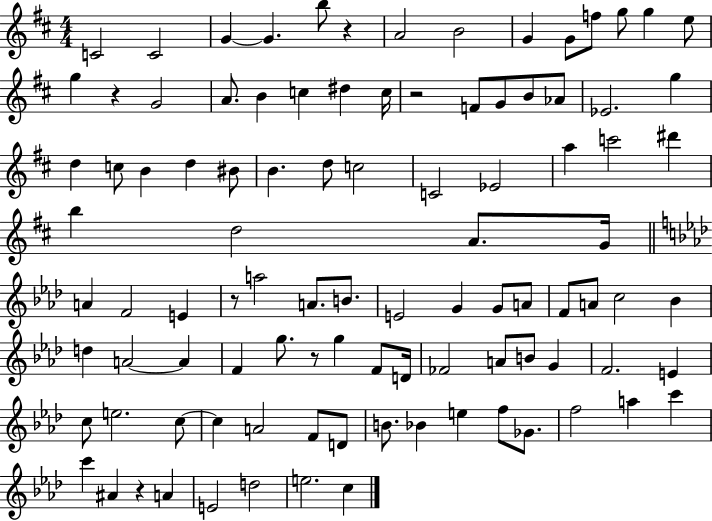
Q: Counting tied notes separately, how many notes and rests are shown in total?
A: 99